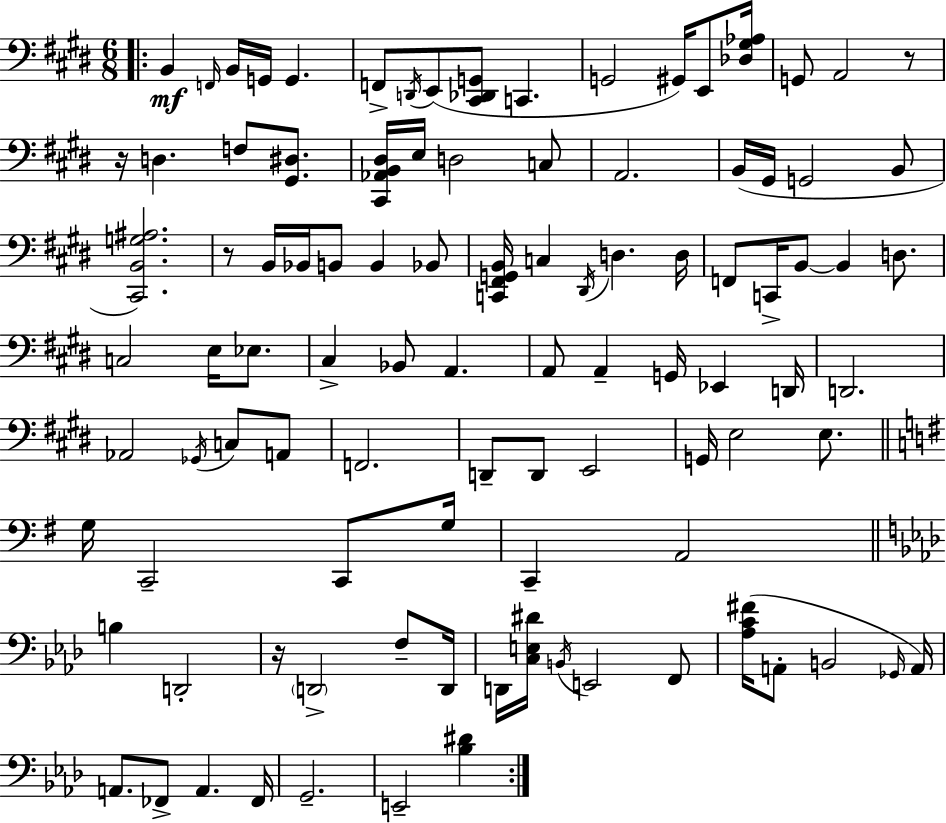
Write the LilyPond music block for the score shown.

{
  \clef bass
  \numericTimeSignature
  \time 6/8
  \key e \major
  \repeat volta 2 { \bar ".|:" b,4\mf \grace { f,16 } b,16 g,16 g,4. | f,8-> \acciaccatura { d,16 } e,8( <cis, des, g,>8 c,4. | g,2 gis,16) e,8 <des gis aes>16 | g,8 a,2 r8 | \break r16 d4. f8 <gis, dis>8. | <cis, aes, b, dis>16 e16 d2 c8 | a,2. | b,16( gis,16 g,2 b,8 | \break <cis, b, g ais>2.) | r8 b,16 bes,16 b,8 b,4 bes,8 | <c, fis, g, b,>16 c4 \acciaccatura { dis,16 } d4. d16 | f,8 c,16-> b,8~ b,4 d8. | \break c2 e16 ees8. | cis4-> bes,8 a,4. | a,8 a,4-- g,16 ees,4 d,16 | d,2. | \break aes,2 \acciaccatura { ges,16 } c8 a,8 | f,2. | d,8-- d,8 e,2 | g,16 e2 e8. | \break \bar "||" \break \key g \major g16 c,2-- c,8 g16 | c,4-- a,2 | \bar "||" \break \key aes \major b4 d,2-. | r16 \parenthesize d,2-> f8-- d,16 | d,16 <c e dis'>16 \acciaccatura { b,16 } e,2 f,8 | <aes c' fis'>16( a,8-. b,2 \grace { ges,16 } a,16) | \break a,8. fes,8-> a,4. fes,16 | g,2.-- | e,2-- <bes dis'>4 | }
}